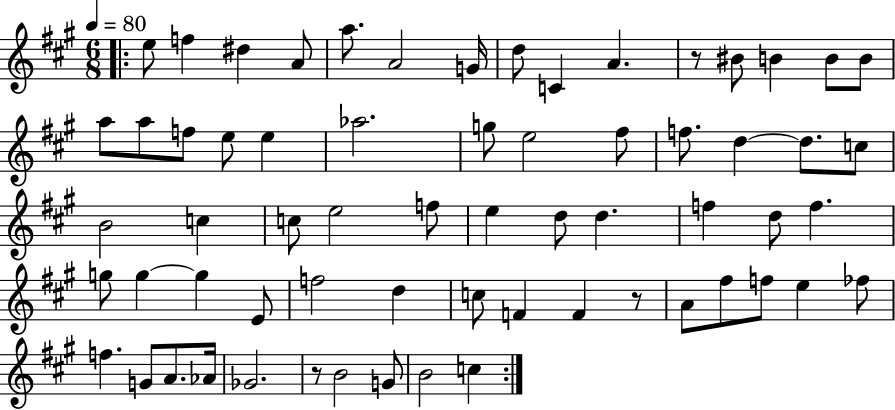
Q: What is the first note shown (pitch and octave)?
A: E5